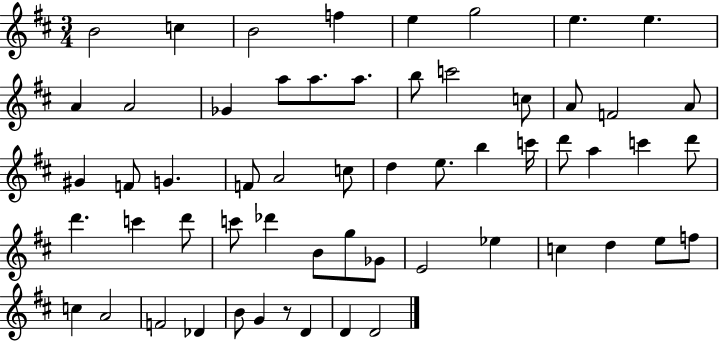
{
  \clef treble
  \numericTimeSignature
  \time 3/4
  \key d \major
  b'2 c''4 | b'2 f''4 | e''4 g''2 | e''4. e''4. | \break a'4 a'2 | ges'4 a''8 a''8. a''8. | b''8 c'''2 c''8 | a'8 f'2 a'8 | \break gis'4 f'8 g'4. | f'8 a'2 c''8 | d''4 e''8. b''4 c'''16 | d'''8 a''4 c'''4 d'''8 | \break d'''4. c'''4 d'''8 | c'''8 des'''4 b'8 g''8 ges'8 | e'2 ees''4 | c''4 d''4 e''8 f''8 | \break c''4 a'2 | f'2 des'4 | b'8 g'4 r8 d'4 | d'4 d'2 | \break \bar "|."
}